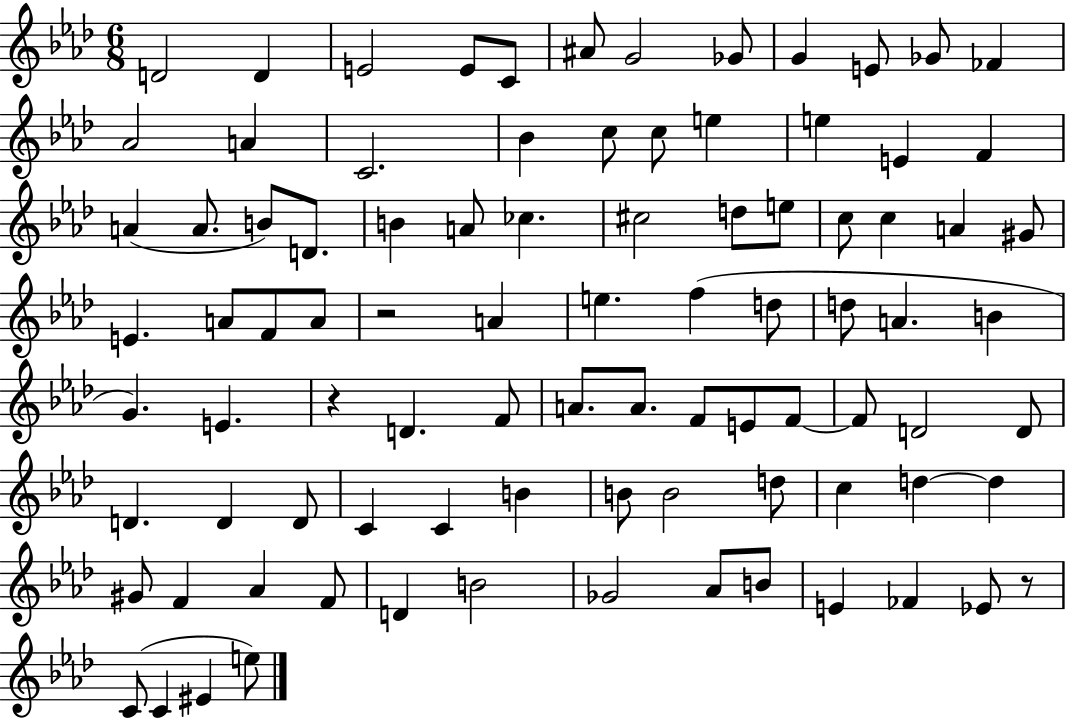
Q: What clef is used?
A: treble